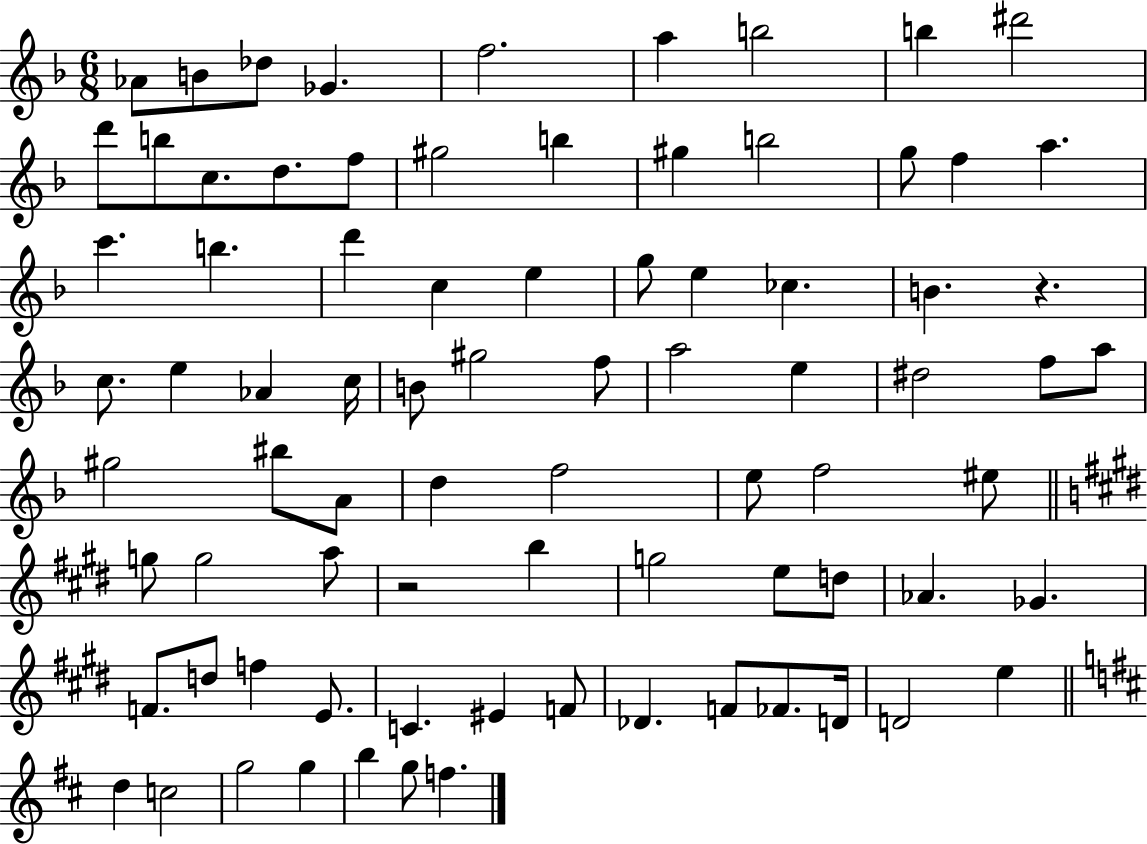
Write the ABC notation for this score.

X:1
T:
M:6/8
L:1/8
K:F
_A =B _d _G3 | f6 | a2 =b4 | =b2 ^d'4 |
d' =b c3/2 d3/2 f | ^g4 =b2 | ^g2 =b4 | g f2 a3 |
c'3 =b3 | d'2 c2 e2 | g e2 _c3 | =B3 z3 |
c3/2 e2 _A2 c/2 | =B ^g4 f | a4 e2 | ^d4 f a |
^g4 ^b A | d2 f4 | e f4 ^e ||
K:E
=g =g4 a | z4 b2 | =g4 e =d | _A3 _G3 |
=F3/2 =d =f2 E3/2 | =C3 ^E2 =F | _D3 =F _F3/2 =D/2 | =D4 e2 ||
K:D
d2 =c4 | g4 g2 | b2 g =f3 |]